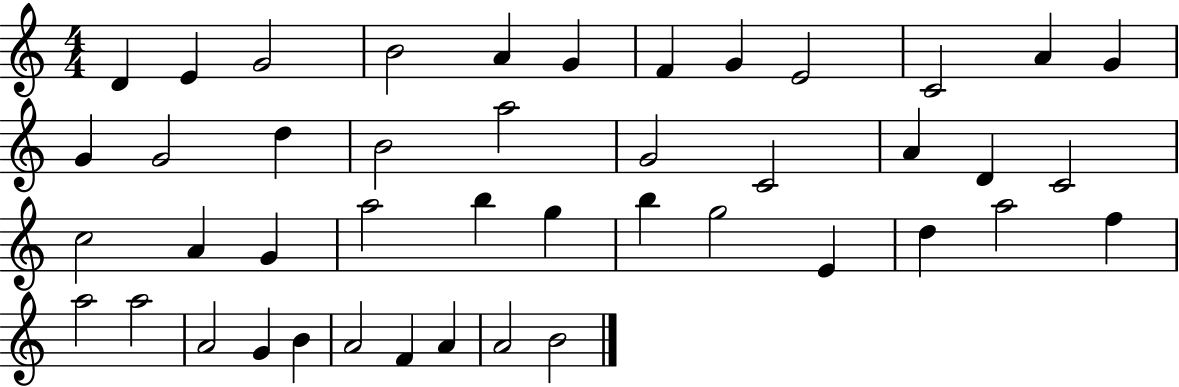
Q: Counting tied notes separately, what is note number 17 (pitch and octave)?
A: A5